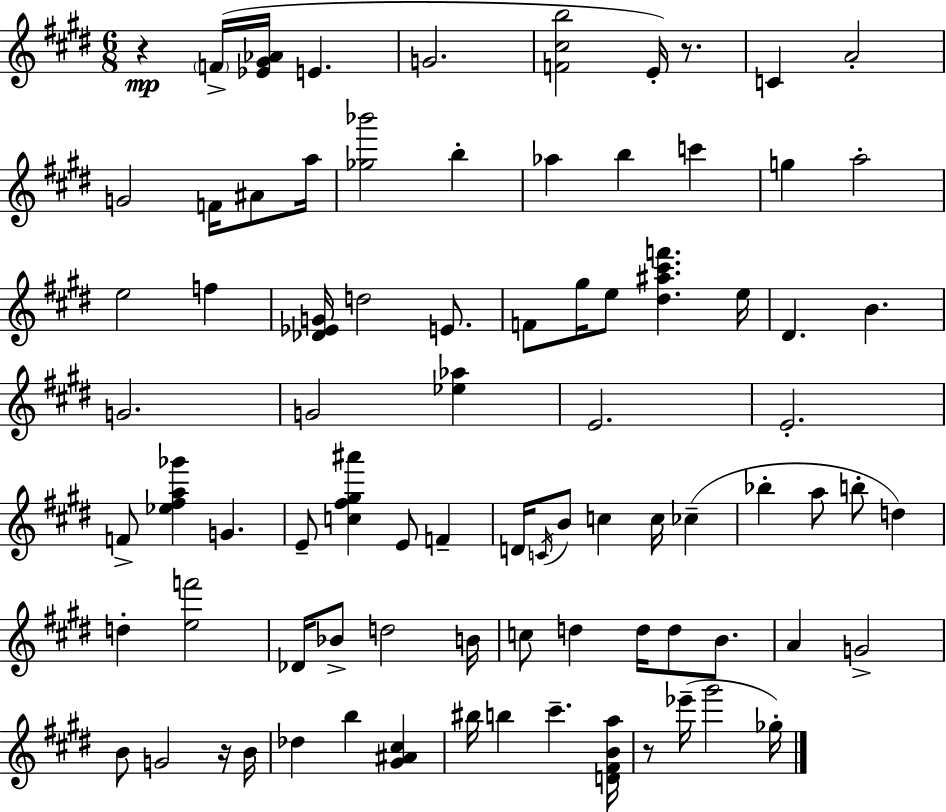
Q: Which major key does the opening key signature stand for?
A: E major